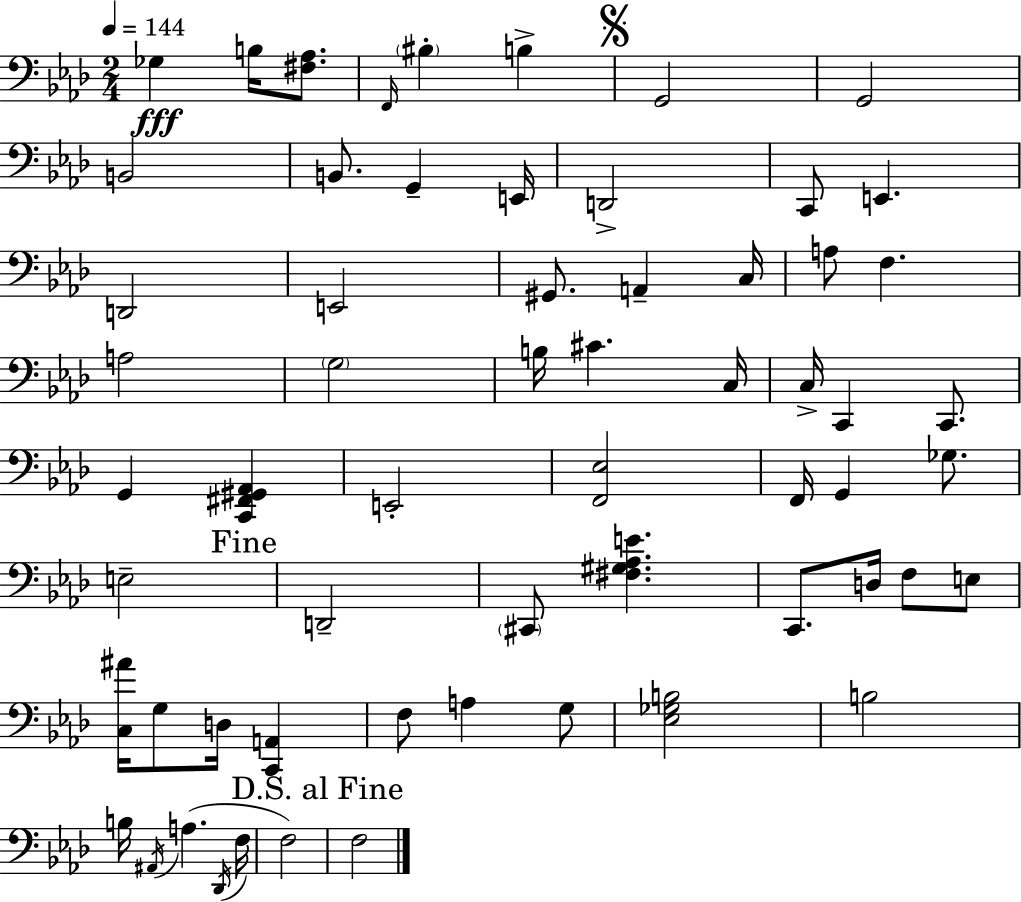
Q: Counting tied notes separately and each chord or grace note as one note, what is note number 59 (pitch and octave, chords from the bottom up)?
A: F3